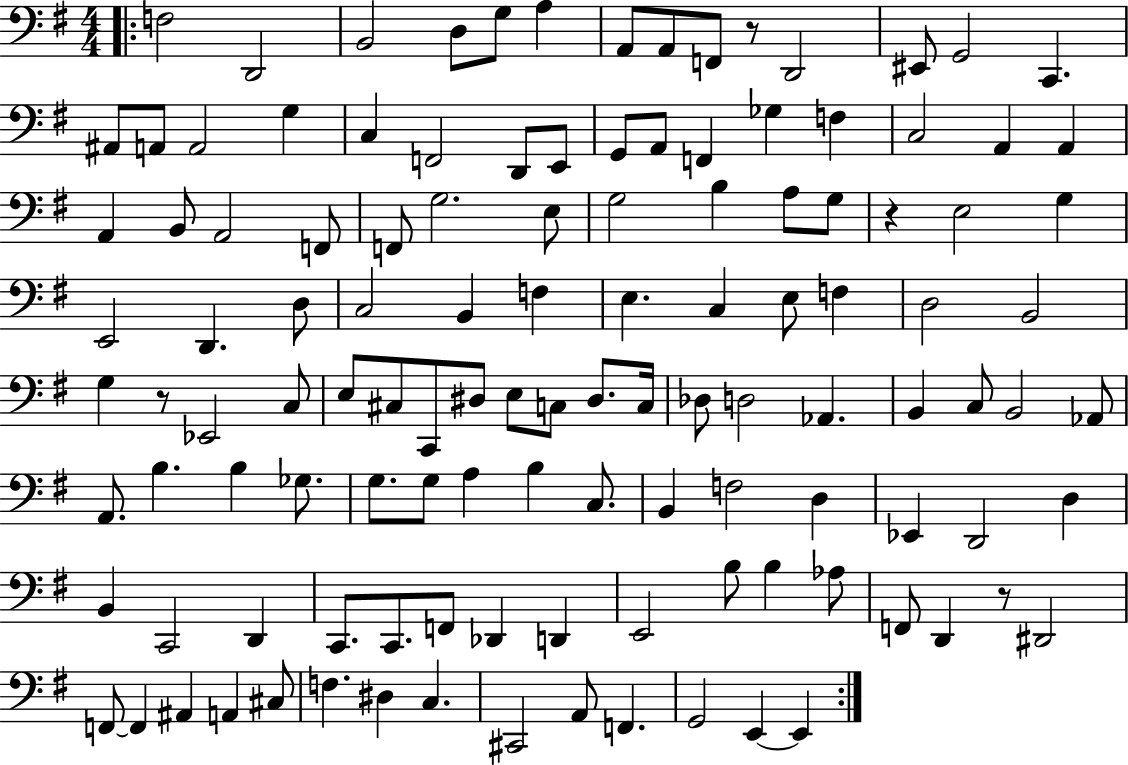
{
  \clef bass
  \numericTimeSignature
  \time 4/4
  \key g \major
  \repeat volta 2 { \bar ".|:" f2 d,2 | b,2 d8 g8 a4 | a,8 a,8 f,8 r8 d,2 | eis,8 g,2 c,4. | \break ais,8 a,8 a,2 g4 | c4 f,2 d,8 e,8 | g,8 a,8 f,4 ges4 f4 | c2 a,4 a,4 | \break a,4 b,8 a,2 f,8 | f,8 g2. e8 | g2 b4 a8 g8 | r4 e2 g4 | \break e,2 d,4. d8 | c2 b,4 f4 | e4. c4 e8 f4 | d2 b,2 | \break g4 r8 ees,2 c8 | e8 cis8 c,8 dis8 e8 c8 dis8. c16 | des8 d2 aes,4. | b,4 c8 b,2 aes,8 | \break a,8. b4. b4 ges8. | g8. g8 a4 b4 c8. | b,4 f2 d4 | ees,4 d,2 d4 | \break b,4 c,2 d,4 | c,8. c,8. f,8 des,4 d,4 | e,2 b8 b4 aes8 | f,8 d,4 r8 dis,2 | \break f,8~ f,4 ais,4 a,4 cis8 | f4. dis4 c4. | cis,2 a,8 f,4. | g,2 e,4~ e,4 | \break }
}